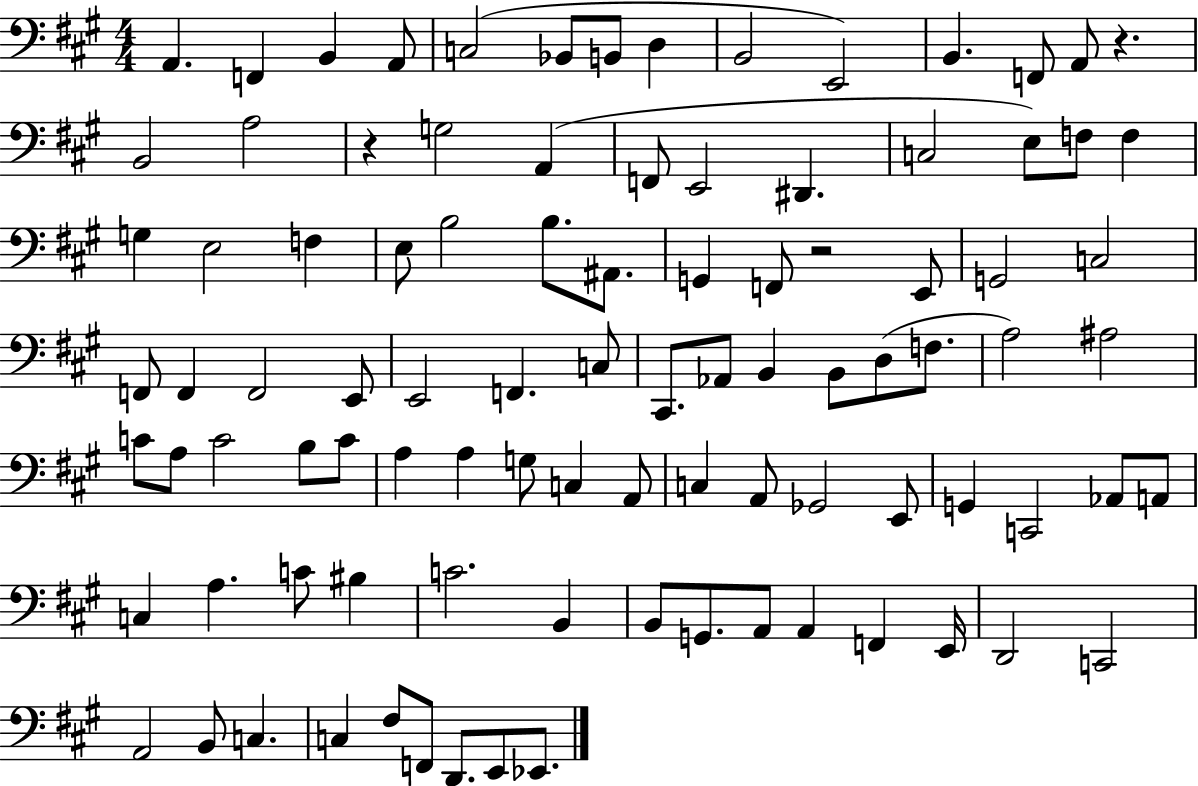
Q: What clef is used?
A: bass